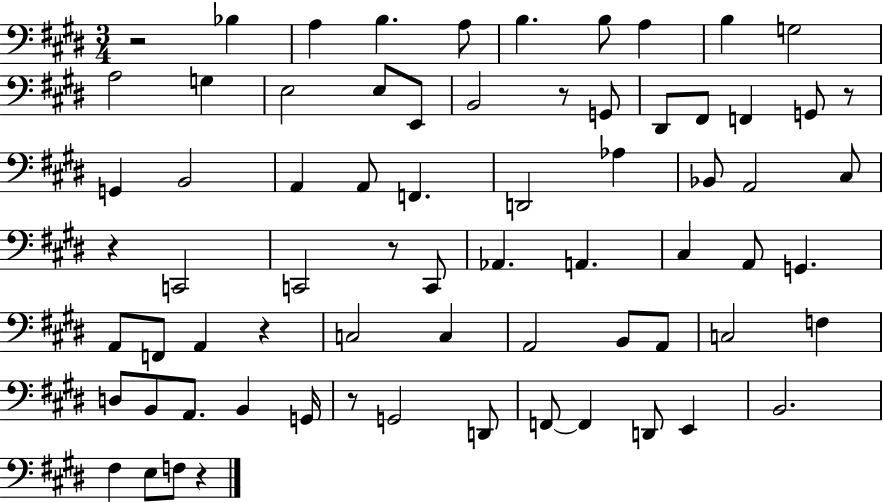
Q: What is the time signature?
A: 3/4